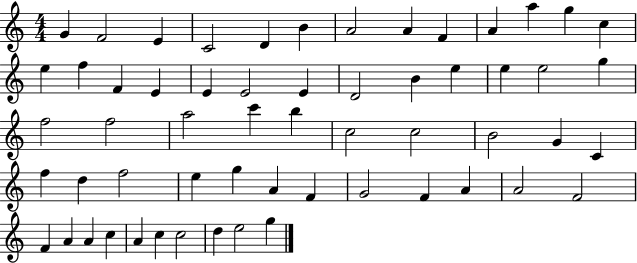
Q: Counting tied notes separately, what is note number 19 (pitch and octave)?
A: E4